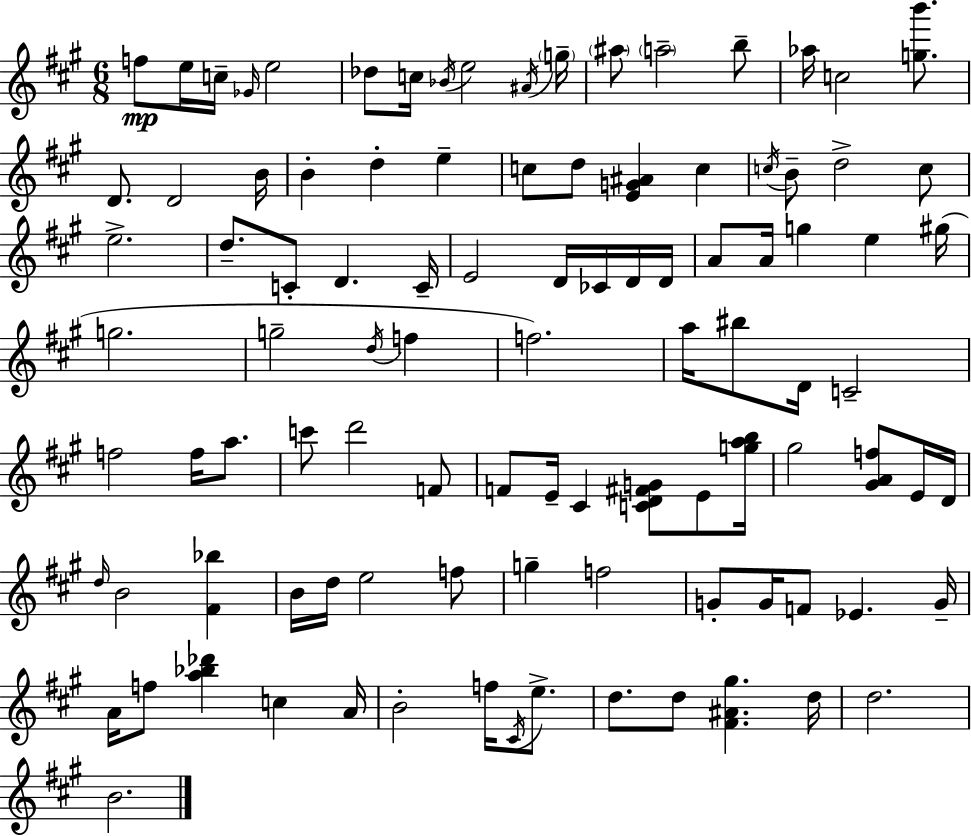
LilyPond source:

{
  \clef treble
  \numericTimeSignature
  \time 6/8
  \key a \major
  f''8\mp e''16 c''16-- \grace { ges'16 } e''2 | des''8 c''16 \acciaccatura { bes'16 } e''2 \acciaccatura { ais'16 } \parenthesize g''16-- | \parenthesize ais''8 \parenthesize a''2-- b''8-- | aes''16 c''2 <g'' b'''>8. | \break d'8. d'2 b'16 | b'4-. d''4-. e''4-- | c''8 d''8 <e' g' ais'>4 c''4 | \acciaccatura { c''16 } b'8-- d''2-> c''8 | \break e''2.-> | d''8.-- c'8-. d'4. c'16-- | e'2 d'16 ces'16 d'16 d'16 | a'8 a'16 g''4 e''4 gis''16( | \break g''2. | g''2-- \acciaccatura { d''16 } f''4 | f''2.) | a''16 bis''8 d'16 c'2-- | \break f''2 f''16 a''8. | c'''8 d'''2 f'8 | f'8 e'16-- cis'4 <c' d' fis' g'>8 e'8 <g'' a'' b''>16 | gis''2 <gis' a' f''>8 e'16 d'16 | \break \grace { d''16 } b'2 <fis' bes''>4 | b'16 d''16 e''2 f''8 | g''4-- f''2 | g'8-. g'16 f'8 ees'4. g'16-- | \break a'16 f''8 <a'' bes'' des'''>4 c''4 a'16 | b'2-. f''16 \acciaccatura { cis'16 } e''8.-> | d''8. d''8 <fis' ais' gis''>4. d''16 | d''2. | \break b'2. | \bar "|."
}